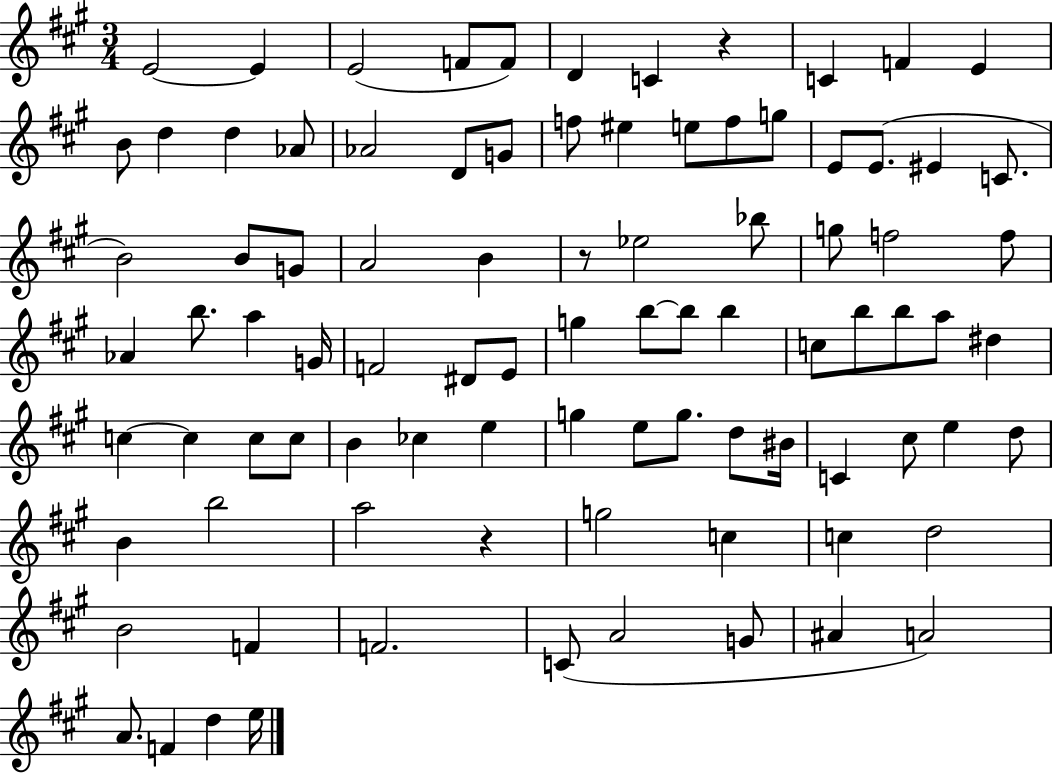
E4/h E4/q E4/h F4/e F4/e D4/q C4/q R/q C4/q F4/q E4/q B4/e D5/q D5/q Ab4/e Ab4/h D4/e G4/e F5/e E#5/q E5/e F5/e G5/e E4/e E4/e. E#4/q C4/e. B4/h B4/e G4/e A4/h B4/q R/e Eb5/h Bb5/e G5/e F5/h F5/e Ab4/q B5/e. A5/q G4/s F4/h D#4/e E4/e G5/q B5/e B5/e B5/q C5/e B5/e B5/e A5/e D#5/q C5/q C5/q C5/e C5/e B4/q Cb5/q E5/q G5/q E5/e G5/e. D5/e B#4/s C4/q C#5/e E5/q D5/e B4/q B5/h A5/h R/q G5/h C5/q C5/q D5/h B4/h F4/q F4/h. C4/e A4/h G4/e A#4/q A4/h A4/e. F4/q D5/q E5/s